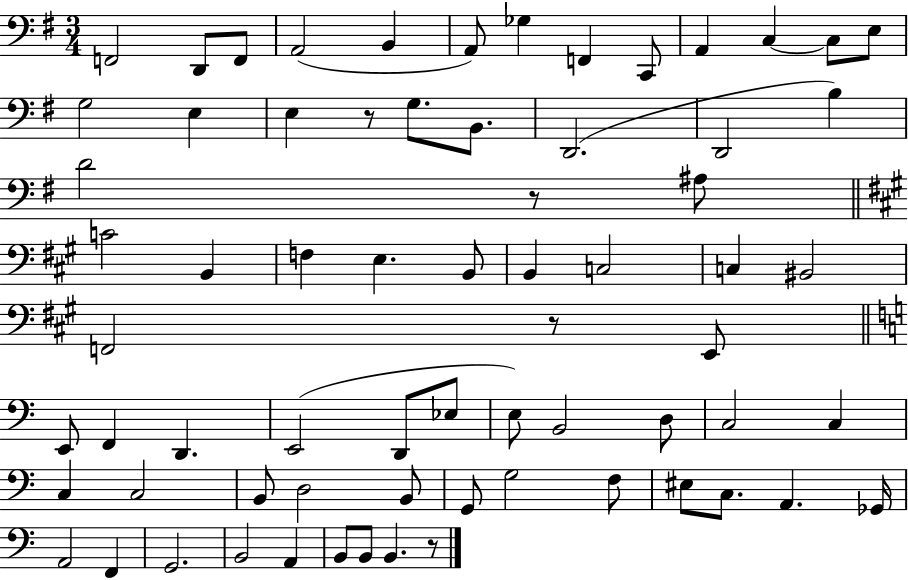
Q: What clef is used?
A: bass